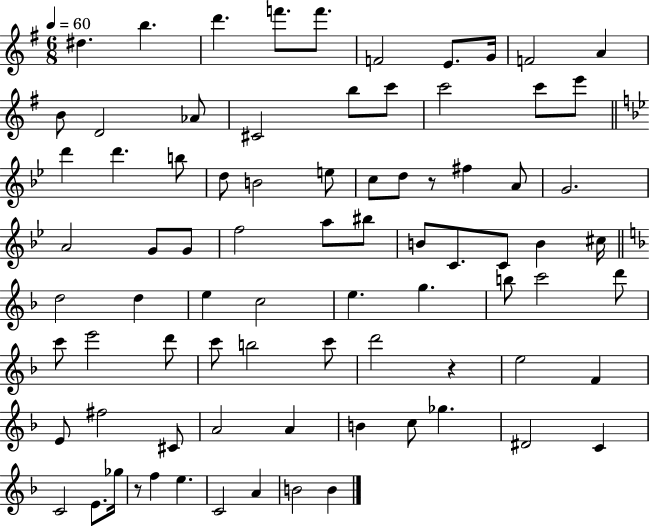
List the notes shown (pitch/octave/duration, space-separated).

D#5/q. B5/q. D6/q. F6/e. F6/e. F4/h E4/e. G4/s F4/h A4/q B4/e D4/h Ab4/e C#4/h B5/e C6/e C6/h C6/e E6/e D6/q D6/q. B5/e D5/e B4/h E5/e C5/e D5/e R/e F#5/q A4/e G4/h. A4/h G4/e G4/e F5/h A5/e B#5/e B4/e C4/e. C4/e B4/q C#5/s D5/h D5/q E5/q C5/h E5/q. G5/q. B5/e C6/h D6/e C6/e E6/h D6/e C6/e B5/h C6/e D6/h R/q E5/h F4/q E4/e F#5/h C#4/e A4/h A4/q B4/q C5/e Gb5/q. D#4/h C4/q C4/h E4/e. Gb5/s R/e F5/q E5/q. C4/h A4/q B4/h B4/q